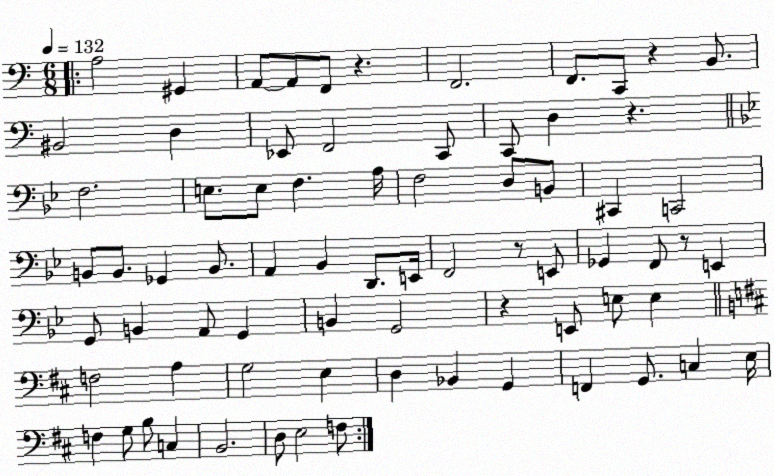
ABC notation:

X:1
T:
M:6/8
L:1/8
Q:1/4=132
K:C clef=bass
|: A,4 ^G,,2 | A,,- A,, F,, z3 | F,,6 | F,,3/2 C,, z2 B,,3/2 |
^B,,4 D,2 | _E,, F,,4 C,, | C,, D,2 z3 ||
K:Gm clef=bass
F,6 | =E,3/2 =E, F,3 A,/2 | F,4 D, =B,, | ^C,,2 =C,,4 |
=B,, =B,,3/2 _G,,2 =B,,3/2 | A,,2 B,,2 D,,3/2 =E,,/2 | F,,4 z =E,, | _G,,2 F,, z =E,,2 |
G,, =B,,2 A,, G,,2 | =B,,2 G,,4 | z2 =E,, =E, =E,2 ||
K:D clef=bass
=F,4 A,2 | G,4 E,2 | D,2 _B,,2 G,,2 | =F,,2 G,,3/2 =C,2 E,/2 |
=F,2 G, B, =C,2 | B,,6 | D, E,4 =F, :|